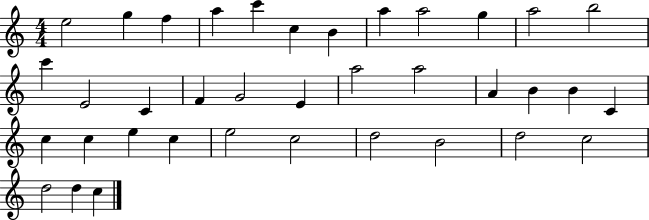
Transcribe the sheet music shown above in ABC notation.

X:1
T:
M:4/4
L:1/8
K:C
e4 g2 f2 | a2 c'2 c2 B2 | a2 a4 g2 | a4 b4 |
c'2 E4 C2 | F2 G4 E2 | a4 a4 | A2 B2 B2 C2 |
c2 c2 e2 c2 | e4 c4 | d4 B4 | d4 c4 |
d4 d2 c2 |]